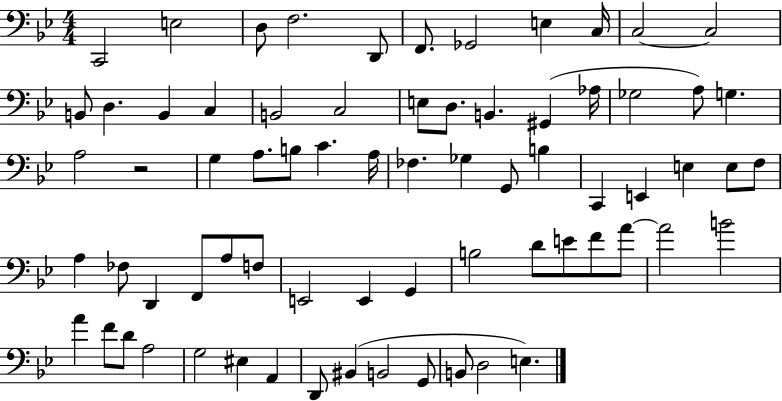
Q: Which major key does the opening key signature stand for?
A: Bb major